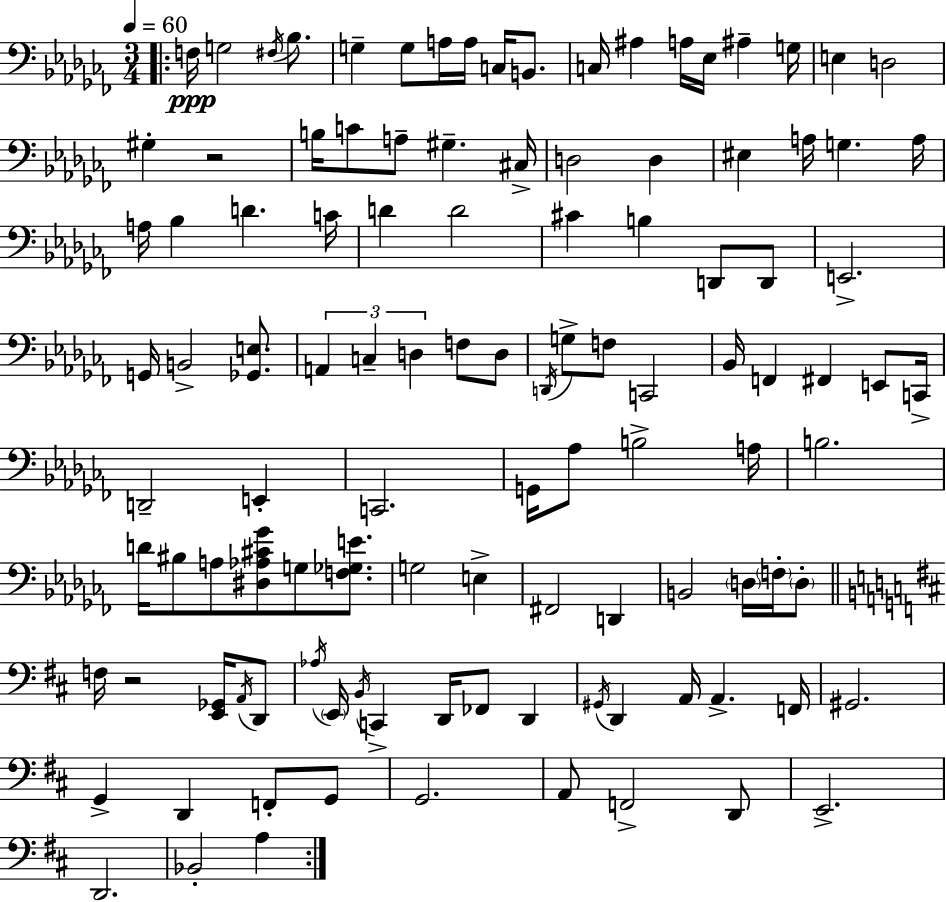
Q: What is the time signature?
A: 3/4